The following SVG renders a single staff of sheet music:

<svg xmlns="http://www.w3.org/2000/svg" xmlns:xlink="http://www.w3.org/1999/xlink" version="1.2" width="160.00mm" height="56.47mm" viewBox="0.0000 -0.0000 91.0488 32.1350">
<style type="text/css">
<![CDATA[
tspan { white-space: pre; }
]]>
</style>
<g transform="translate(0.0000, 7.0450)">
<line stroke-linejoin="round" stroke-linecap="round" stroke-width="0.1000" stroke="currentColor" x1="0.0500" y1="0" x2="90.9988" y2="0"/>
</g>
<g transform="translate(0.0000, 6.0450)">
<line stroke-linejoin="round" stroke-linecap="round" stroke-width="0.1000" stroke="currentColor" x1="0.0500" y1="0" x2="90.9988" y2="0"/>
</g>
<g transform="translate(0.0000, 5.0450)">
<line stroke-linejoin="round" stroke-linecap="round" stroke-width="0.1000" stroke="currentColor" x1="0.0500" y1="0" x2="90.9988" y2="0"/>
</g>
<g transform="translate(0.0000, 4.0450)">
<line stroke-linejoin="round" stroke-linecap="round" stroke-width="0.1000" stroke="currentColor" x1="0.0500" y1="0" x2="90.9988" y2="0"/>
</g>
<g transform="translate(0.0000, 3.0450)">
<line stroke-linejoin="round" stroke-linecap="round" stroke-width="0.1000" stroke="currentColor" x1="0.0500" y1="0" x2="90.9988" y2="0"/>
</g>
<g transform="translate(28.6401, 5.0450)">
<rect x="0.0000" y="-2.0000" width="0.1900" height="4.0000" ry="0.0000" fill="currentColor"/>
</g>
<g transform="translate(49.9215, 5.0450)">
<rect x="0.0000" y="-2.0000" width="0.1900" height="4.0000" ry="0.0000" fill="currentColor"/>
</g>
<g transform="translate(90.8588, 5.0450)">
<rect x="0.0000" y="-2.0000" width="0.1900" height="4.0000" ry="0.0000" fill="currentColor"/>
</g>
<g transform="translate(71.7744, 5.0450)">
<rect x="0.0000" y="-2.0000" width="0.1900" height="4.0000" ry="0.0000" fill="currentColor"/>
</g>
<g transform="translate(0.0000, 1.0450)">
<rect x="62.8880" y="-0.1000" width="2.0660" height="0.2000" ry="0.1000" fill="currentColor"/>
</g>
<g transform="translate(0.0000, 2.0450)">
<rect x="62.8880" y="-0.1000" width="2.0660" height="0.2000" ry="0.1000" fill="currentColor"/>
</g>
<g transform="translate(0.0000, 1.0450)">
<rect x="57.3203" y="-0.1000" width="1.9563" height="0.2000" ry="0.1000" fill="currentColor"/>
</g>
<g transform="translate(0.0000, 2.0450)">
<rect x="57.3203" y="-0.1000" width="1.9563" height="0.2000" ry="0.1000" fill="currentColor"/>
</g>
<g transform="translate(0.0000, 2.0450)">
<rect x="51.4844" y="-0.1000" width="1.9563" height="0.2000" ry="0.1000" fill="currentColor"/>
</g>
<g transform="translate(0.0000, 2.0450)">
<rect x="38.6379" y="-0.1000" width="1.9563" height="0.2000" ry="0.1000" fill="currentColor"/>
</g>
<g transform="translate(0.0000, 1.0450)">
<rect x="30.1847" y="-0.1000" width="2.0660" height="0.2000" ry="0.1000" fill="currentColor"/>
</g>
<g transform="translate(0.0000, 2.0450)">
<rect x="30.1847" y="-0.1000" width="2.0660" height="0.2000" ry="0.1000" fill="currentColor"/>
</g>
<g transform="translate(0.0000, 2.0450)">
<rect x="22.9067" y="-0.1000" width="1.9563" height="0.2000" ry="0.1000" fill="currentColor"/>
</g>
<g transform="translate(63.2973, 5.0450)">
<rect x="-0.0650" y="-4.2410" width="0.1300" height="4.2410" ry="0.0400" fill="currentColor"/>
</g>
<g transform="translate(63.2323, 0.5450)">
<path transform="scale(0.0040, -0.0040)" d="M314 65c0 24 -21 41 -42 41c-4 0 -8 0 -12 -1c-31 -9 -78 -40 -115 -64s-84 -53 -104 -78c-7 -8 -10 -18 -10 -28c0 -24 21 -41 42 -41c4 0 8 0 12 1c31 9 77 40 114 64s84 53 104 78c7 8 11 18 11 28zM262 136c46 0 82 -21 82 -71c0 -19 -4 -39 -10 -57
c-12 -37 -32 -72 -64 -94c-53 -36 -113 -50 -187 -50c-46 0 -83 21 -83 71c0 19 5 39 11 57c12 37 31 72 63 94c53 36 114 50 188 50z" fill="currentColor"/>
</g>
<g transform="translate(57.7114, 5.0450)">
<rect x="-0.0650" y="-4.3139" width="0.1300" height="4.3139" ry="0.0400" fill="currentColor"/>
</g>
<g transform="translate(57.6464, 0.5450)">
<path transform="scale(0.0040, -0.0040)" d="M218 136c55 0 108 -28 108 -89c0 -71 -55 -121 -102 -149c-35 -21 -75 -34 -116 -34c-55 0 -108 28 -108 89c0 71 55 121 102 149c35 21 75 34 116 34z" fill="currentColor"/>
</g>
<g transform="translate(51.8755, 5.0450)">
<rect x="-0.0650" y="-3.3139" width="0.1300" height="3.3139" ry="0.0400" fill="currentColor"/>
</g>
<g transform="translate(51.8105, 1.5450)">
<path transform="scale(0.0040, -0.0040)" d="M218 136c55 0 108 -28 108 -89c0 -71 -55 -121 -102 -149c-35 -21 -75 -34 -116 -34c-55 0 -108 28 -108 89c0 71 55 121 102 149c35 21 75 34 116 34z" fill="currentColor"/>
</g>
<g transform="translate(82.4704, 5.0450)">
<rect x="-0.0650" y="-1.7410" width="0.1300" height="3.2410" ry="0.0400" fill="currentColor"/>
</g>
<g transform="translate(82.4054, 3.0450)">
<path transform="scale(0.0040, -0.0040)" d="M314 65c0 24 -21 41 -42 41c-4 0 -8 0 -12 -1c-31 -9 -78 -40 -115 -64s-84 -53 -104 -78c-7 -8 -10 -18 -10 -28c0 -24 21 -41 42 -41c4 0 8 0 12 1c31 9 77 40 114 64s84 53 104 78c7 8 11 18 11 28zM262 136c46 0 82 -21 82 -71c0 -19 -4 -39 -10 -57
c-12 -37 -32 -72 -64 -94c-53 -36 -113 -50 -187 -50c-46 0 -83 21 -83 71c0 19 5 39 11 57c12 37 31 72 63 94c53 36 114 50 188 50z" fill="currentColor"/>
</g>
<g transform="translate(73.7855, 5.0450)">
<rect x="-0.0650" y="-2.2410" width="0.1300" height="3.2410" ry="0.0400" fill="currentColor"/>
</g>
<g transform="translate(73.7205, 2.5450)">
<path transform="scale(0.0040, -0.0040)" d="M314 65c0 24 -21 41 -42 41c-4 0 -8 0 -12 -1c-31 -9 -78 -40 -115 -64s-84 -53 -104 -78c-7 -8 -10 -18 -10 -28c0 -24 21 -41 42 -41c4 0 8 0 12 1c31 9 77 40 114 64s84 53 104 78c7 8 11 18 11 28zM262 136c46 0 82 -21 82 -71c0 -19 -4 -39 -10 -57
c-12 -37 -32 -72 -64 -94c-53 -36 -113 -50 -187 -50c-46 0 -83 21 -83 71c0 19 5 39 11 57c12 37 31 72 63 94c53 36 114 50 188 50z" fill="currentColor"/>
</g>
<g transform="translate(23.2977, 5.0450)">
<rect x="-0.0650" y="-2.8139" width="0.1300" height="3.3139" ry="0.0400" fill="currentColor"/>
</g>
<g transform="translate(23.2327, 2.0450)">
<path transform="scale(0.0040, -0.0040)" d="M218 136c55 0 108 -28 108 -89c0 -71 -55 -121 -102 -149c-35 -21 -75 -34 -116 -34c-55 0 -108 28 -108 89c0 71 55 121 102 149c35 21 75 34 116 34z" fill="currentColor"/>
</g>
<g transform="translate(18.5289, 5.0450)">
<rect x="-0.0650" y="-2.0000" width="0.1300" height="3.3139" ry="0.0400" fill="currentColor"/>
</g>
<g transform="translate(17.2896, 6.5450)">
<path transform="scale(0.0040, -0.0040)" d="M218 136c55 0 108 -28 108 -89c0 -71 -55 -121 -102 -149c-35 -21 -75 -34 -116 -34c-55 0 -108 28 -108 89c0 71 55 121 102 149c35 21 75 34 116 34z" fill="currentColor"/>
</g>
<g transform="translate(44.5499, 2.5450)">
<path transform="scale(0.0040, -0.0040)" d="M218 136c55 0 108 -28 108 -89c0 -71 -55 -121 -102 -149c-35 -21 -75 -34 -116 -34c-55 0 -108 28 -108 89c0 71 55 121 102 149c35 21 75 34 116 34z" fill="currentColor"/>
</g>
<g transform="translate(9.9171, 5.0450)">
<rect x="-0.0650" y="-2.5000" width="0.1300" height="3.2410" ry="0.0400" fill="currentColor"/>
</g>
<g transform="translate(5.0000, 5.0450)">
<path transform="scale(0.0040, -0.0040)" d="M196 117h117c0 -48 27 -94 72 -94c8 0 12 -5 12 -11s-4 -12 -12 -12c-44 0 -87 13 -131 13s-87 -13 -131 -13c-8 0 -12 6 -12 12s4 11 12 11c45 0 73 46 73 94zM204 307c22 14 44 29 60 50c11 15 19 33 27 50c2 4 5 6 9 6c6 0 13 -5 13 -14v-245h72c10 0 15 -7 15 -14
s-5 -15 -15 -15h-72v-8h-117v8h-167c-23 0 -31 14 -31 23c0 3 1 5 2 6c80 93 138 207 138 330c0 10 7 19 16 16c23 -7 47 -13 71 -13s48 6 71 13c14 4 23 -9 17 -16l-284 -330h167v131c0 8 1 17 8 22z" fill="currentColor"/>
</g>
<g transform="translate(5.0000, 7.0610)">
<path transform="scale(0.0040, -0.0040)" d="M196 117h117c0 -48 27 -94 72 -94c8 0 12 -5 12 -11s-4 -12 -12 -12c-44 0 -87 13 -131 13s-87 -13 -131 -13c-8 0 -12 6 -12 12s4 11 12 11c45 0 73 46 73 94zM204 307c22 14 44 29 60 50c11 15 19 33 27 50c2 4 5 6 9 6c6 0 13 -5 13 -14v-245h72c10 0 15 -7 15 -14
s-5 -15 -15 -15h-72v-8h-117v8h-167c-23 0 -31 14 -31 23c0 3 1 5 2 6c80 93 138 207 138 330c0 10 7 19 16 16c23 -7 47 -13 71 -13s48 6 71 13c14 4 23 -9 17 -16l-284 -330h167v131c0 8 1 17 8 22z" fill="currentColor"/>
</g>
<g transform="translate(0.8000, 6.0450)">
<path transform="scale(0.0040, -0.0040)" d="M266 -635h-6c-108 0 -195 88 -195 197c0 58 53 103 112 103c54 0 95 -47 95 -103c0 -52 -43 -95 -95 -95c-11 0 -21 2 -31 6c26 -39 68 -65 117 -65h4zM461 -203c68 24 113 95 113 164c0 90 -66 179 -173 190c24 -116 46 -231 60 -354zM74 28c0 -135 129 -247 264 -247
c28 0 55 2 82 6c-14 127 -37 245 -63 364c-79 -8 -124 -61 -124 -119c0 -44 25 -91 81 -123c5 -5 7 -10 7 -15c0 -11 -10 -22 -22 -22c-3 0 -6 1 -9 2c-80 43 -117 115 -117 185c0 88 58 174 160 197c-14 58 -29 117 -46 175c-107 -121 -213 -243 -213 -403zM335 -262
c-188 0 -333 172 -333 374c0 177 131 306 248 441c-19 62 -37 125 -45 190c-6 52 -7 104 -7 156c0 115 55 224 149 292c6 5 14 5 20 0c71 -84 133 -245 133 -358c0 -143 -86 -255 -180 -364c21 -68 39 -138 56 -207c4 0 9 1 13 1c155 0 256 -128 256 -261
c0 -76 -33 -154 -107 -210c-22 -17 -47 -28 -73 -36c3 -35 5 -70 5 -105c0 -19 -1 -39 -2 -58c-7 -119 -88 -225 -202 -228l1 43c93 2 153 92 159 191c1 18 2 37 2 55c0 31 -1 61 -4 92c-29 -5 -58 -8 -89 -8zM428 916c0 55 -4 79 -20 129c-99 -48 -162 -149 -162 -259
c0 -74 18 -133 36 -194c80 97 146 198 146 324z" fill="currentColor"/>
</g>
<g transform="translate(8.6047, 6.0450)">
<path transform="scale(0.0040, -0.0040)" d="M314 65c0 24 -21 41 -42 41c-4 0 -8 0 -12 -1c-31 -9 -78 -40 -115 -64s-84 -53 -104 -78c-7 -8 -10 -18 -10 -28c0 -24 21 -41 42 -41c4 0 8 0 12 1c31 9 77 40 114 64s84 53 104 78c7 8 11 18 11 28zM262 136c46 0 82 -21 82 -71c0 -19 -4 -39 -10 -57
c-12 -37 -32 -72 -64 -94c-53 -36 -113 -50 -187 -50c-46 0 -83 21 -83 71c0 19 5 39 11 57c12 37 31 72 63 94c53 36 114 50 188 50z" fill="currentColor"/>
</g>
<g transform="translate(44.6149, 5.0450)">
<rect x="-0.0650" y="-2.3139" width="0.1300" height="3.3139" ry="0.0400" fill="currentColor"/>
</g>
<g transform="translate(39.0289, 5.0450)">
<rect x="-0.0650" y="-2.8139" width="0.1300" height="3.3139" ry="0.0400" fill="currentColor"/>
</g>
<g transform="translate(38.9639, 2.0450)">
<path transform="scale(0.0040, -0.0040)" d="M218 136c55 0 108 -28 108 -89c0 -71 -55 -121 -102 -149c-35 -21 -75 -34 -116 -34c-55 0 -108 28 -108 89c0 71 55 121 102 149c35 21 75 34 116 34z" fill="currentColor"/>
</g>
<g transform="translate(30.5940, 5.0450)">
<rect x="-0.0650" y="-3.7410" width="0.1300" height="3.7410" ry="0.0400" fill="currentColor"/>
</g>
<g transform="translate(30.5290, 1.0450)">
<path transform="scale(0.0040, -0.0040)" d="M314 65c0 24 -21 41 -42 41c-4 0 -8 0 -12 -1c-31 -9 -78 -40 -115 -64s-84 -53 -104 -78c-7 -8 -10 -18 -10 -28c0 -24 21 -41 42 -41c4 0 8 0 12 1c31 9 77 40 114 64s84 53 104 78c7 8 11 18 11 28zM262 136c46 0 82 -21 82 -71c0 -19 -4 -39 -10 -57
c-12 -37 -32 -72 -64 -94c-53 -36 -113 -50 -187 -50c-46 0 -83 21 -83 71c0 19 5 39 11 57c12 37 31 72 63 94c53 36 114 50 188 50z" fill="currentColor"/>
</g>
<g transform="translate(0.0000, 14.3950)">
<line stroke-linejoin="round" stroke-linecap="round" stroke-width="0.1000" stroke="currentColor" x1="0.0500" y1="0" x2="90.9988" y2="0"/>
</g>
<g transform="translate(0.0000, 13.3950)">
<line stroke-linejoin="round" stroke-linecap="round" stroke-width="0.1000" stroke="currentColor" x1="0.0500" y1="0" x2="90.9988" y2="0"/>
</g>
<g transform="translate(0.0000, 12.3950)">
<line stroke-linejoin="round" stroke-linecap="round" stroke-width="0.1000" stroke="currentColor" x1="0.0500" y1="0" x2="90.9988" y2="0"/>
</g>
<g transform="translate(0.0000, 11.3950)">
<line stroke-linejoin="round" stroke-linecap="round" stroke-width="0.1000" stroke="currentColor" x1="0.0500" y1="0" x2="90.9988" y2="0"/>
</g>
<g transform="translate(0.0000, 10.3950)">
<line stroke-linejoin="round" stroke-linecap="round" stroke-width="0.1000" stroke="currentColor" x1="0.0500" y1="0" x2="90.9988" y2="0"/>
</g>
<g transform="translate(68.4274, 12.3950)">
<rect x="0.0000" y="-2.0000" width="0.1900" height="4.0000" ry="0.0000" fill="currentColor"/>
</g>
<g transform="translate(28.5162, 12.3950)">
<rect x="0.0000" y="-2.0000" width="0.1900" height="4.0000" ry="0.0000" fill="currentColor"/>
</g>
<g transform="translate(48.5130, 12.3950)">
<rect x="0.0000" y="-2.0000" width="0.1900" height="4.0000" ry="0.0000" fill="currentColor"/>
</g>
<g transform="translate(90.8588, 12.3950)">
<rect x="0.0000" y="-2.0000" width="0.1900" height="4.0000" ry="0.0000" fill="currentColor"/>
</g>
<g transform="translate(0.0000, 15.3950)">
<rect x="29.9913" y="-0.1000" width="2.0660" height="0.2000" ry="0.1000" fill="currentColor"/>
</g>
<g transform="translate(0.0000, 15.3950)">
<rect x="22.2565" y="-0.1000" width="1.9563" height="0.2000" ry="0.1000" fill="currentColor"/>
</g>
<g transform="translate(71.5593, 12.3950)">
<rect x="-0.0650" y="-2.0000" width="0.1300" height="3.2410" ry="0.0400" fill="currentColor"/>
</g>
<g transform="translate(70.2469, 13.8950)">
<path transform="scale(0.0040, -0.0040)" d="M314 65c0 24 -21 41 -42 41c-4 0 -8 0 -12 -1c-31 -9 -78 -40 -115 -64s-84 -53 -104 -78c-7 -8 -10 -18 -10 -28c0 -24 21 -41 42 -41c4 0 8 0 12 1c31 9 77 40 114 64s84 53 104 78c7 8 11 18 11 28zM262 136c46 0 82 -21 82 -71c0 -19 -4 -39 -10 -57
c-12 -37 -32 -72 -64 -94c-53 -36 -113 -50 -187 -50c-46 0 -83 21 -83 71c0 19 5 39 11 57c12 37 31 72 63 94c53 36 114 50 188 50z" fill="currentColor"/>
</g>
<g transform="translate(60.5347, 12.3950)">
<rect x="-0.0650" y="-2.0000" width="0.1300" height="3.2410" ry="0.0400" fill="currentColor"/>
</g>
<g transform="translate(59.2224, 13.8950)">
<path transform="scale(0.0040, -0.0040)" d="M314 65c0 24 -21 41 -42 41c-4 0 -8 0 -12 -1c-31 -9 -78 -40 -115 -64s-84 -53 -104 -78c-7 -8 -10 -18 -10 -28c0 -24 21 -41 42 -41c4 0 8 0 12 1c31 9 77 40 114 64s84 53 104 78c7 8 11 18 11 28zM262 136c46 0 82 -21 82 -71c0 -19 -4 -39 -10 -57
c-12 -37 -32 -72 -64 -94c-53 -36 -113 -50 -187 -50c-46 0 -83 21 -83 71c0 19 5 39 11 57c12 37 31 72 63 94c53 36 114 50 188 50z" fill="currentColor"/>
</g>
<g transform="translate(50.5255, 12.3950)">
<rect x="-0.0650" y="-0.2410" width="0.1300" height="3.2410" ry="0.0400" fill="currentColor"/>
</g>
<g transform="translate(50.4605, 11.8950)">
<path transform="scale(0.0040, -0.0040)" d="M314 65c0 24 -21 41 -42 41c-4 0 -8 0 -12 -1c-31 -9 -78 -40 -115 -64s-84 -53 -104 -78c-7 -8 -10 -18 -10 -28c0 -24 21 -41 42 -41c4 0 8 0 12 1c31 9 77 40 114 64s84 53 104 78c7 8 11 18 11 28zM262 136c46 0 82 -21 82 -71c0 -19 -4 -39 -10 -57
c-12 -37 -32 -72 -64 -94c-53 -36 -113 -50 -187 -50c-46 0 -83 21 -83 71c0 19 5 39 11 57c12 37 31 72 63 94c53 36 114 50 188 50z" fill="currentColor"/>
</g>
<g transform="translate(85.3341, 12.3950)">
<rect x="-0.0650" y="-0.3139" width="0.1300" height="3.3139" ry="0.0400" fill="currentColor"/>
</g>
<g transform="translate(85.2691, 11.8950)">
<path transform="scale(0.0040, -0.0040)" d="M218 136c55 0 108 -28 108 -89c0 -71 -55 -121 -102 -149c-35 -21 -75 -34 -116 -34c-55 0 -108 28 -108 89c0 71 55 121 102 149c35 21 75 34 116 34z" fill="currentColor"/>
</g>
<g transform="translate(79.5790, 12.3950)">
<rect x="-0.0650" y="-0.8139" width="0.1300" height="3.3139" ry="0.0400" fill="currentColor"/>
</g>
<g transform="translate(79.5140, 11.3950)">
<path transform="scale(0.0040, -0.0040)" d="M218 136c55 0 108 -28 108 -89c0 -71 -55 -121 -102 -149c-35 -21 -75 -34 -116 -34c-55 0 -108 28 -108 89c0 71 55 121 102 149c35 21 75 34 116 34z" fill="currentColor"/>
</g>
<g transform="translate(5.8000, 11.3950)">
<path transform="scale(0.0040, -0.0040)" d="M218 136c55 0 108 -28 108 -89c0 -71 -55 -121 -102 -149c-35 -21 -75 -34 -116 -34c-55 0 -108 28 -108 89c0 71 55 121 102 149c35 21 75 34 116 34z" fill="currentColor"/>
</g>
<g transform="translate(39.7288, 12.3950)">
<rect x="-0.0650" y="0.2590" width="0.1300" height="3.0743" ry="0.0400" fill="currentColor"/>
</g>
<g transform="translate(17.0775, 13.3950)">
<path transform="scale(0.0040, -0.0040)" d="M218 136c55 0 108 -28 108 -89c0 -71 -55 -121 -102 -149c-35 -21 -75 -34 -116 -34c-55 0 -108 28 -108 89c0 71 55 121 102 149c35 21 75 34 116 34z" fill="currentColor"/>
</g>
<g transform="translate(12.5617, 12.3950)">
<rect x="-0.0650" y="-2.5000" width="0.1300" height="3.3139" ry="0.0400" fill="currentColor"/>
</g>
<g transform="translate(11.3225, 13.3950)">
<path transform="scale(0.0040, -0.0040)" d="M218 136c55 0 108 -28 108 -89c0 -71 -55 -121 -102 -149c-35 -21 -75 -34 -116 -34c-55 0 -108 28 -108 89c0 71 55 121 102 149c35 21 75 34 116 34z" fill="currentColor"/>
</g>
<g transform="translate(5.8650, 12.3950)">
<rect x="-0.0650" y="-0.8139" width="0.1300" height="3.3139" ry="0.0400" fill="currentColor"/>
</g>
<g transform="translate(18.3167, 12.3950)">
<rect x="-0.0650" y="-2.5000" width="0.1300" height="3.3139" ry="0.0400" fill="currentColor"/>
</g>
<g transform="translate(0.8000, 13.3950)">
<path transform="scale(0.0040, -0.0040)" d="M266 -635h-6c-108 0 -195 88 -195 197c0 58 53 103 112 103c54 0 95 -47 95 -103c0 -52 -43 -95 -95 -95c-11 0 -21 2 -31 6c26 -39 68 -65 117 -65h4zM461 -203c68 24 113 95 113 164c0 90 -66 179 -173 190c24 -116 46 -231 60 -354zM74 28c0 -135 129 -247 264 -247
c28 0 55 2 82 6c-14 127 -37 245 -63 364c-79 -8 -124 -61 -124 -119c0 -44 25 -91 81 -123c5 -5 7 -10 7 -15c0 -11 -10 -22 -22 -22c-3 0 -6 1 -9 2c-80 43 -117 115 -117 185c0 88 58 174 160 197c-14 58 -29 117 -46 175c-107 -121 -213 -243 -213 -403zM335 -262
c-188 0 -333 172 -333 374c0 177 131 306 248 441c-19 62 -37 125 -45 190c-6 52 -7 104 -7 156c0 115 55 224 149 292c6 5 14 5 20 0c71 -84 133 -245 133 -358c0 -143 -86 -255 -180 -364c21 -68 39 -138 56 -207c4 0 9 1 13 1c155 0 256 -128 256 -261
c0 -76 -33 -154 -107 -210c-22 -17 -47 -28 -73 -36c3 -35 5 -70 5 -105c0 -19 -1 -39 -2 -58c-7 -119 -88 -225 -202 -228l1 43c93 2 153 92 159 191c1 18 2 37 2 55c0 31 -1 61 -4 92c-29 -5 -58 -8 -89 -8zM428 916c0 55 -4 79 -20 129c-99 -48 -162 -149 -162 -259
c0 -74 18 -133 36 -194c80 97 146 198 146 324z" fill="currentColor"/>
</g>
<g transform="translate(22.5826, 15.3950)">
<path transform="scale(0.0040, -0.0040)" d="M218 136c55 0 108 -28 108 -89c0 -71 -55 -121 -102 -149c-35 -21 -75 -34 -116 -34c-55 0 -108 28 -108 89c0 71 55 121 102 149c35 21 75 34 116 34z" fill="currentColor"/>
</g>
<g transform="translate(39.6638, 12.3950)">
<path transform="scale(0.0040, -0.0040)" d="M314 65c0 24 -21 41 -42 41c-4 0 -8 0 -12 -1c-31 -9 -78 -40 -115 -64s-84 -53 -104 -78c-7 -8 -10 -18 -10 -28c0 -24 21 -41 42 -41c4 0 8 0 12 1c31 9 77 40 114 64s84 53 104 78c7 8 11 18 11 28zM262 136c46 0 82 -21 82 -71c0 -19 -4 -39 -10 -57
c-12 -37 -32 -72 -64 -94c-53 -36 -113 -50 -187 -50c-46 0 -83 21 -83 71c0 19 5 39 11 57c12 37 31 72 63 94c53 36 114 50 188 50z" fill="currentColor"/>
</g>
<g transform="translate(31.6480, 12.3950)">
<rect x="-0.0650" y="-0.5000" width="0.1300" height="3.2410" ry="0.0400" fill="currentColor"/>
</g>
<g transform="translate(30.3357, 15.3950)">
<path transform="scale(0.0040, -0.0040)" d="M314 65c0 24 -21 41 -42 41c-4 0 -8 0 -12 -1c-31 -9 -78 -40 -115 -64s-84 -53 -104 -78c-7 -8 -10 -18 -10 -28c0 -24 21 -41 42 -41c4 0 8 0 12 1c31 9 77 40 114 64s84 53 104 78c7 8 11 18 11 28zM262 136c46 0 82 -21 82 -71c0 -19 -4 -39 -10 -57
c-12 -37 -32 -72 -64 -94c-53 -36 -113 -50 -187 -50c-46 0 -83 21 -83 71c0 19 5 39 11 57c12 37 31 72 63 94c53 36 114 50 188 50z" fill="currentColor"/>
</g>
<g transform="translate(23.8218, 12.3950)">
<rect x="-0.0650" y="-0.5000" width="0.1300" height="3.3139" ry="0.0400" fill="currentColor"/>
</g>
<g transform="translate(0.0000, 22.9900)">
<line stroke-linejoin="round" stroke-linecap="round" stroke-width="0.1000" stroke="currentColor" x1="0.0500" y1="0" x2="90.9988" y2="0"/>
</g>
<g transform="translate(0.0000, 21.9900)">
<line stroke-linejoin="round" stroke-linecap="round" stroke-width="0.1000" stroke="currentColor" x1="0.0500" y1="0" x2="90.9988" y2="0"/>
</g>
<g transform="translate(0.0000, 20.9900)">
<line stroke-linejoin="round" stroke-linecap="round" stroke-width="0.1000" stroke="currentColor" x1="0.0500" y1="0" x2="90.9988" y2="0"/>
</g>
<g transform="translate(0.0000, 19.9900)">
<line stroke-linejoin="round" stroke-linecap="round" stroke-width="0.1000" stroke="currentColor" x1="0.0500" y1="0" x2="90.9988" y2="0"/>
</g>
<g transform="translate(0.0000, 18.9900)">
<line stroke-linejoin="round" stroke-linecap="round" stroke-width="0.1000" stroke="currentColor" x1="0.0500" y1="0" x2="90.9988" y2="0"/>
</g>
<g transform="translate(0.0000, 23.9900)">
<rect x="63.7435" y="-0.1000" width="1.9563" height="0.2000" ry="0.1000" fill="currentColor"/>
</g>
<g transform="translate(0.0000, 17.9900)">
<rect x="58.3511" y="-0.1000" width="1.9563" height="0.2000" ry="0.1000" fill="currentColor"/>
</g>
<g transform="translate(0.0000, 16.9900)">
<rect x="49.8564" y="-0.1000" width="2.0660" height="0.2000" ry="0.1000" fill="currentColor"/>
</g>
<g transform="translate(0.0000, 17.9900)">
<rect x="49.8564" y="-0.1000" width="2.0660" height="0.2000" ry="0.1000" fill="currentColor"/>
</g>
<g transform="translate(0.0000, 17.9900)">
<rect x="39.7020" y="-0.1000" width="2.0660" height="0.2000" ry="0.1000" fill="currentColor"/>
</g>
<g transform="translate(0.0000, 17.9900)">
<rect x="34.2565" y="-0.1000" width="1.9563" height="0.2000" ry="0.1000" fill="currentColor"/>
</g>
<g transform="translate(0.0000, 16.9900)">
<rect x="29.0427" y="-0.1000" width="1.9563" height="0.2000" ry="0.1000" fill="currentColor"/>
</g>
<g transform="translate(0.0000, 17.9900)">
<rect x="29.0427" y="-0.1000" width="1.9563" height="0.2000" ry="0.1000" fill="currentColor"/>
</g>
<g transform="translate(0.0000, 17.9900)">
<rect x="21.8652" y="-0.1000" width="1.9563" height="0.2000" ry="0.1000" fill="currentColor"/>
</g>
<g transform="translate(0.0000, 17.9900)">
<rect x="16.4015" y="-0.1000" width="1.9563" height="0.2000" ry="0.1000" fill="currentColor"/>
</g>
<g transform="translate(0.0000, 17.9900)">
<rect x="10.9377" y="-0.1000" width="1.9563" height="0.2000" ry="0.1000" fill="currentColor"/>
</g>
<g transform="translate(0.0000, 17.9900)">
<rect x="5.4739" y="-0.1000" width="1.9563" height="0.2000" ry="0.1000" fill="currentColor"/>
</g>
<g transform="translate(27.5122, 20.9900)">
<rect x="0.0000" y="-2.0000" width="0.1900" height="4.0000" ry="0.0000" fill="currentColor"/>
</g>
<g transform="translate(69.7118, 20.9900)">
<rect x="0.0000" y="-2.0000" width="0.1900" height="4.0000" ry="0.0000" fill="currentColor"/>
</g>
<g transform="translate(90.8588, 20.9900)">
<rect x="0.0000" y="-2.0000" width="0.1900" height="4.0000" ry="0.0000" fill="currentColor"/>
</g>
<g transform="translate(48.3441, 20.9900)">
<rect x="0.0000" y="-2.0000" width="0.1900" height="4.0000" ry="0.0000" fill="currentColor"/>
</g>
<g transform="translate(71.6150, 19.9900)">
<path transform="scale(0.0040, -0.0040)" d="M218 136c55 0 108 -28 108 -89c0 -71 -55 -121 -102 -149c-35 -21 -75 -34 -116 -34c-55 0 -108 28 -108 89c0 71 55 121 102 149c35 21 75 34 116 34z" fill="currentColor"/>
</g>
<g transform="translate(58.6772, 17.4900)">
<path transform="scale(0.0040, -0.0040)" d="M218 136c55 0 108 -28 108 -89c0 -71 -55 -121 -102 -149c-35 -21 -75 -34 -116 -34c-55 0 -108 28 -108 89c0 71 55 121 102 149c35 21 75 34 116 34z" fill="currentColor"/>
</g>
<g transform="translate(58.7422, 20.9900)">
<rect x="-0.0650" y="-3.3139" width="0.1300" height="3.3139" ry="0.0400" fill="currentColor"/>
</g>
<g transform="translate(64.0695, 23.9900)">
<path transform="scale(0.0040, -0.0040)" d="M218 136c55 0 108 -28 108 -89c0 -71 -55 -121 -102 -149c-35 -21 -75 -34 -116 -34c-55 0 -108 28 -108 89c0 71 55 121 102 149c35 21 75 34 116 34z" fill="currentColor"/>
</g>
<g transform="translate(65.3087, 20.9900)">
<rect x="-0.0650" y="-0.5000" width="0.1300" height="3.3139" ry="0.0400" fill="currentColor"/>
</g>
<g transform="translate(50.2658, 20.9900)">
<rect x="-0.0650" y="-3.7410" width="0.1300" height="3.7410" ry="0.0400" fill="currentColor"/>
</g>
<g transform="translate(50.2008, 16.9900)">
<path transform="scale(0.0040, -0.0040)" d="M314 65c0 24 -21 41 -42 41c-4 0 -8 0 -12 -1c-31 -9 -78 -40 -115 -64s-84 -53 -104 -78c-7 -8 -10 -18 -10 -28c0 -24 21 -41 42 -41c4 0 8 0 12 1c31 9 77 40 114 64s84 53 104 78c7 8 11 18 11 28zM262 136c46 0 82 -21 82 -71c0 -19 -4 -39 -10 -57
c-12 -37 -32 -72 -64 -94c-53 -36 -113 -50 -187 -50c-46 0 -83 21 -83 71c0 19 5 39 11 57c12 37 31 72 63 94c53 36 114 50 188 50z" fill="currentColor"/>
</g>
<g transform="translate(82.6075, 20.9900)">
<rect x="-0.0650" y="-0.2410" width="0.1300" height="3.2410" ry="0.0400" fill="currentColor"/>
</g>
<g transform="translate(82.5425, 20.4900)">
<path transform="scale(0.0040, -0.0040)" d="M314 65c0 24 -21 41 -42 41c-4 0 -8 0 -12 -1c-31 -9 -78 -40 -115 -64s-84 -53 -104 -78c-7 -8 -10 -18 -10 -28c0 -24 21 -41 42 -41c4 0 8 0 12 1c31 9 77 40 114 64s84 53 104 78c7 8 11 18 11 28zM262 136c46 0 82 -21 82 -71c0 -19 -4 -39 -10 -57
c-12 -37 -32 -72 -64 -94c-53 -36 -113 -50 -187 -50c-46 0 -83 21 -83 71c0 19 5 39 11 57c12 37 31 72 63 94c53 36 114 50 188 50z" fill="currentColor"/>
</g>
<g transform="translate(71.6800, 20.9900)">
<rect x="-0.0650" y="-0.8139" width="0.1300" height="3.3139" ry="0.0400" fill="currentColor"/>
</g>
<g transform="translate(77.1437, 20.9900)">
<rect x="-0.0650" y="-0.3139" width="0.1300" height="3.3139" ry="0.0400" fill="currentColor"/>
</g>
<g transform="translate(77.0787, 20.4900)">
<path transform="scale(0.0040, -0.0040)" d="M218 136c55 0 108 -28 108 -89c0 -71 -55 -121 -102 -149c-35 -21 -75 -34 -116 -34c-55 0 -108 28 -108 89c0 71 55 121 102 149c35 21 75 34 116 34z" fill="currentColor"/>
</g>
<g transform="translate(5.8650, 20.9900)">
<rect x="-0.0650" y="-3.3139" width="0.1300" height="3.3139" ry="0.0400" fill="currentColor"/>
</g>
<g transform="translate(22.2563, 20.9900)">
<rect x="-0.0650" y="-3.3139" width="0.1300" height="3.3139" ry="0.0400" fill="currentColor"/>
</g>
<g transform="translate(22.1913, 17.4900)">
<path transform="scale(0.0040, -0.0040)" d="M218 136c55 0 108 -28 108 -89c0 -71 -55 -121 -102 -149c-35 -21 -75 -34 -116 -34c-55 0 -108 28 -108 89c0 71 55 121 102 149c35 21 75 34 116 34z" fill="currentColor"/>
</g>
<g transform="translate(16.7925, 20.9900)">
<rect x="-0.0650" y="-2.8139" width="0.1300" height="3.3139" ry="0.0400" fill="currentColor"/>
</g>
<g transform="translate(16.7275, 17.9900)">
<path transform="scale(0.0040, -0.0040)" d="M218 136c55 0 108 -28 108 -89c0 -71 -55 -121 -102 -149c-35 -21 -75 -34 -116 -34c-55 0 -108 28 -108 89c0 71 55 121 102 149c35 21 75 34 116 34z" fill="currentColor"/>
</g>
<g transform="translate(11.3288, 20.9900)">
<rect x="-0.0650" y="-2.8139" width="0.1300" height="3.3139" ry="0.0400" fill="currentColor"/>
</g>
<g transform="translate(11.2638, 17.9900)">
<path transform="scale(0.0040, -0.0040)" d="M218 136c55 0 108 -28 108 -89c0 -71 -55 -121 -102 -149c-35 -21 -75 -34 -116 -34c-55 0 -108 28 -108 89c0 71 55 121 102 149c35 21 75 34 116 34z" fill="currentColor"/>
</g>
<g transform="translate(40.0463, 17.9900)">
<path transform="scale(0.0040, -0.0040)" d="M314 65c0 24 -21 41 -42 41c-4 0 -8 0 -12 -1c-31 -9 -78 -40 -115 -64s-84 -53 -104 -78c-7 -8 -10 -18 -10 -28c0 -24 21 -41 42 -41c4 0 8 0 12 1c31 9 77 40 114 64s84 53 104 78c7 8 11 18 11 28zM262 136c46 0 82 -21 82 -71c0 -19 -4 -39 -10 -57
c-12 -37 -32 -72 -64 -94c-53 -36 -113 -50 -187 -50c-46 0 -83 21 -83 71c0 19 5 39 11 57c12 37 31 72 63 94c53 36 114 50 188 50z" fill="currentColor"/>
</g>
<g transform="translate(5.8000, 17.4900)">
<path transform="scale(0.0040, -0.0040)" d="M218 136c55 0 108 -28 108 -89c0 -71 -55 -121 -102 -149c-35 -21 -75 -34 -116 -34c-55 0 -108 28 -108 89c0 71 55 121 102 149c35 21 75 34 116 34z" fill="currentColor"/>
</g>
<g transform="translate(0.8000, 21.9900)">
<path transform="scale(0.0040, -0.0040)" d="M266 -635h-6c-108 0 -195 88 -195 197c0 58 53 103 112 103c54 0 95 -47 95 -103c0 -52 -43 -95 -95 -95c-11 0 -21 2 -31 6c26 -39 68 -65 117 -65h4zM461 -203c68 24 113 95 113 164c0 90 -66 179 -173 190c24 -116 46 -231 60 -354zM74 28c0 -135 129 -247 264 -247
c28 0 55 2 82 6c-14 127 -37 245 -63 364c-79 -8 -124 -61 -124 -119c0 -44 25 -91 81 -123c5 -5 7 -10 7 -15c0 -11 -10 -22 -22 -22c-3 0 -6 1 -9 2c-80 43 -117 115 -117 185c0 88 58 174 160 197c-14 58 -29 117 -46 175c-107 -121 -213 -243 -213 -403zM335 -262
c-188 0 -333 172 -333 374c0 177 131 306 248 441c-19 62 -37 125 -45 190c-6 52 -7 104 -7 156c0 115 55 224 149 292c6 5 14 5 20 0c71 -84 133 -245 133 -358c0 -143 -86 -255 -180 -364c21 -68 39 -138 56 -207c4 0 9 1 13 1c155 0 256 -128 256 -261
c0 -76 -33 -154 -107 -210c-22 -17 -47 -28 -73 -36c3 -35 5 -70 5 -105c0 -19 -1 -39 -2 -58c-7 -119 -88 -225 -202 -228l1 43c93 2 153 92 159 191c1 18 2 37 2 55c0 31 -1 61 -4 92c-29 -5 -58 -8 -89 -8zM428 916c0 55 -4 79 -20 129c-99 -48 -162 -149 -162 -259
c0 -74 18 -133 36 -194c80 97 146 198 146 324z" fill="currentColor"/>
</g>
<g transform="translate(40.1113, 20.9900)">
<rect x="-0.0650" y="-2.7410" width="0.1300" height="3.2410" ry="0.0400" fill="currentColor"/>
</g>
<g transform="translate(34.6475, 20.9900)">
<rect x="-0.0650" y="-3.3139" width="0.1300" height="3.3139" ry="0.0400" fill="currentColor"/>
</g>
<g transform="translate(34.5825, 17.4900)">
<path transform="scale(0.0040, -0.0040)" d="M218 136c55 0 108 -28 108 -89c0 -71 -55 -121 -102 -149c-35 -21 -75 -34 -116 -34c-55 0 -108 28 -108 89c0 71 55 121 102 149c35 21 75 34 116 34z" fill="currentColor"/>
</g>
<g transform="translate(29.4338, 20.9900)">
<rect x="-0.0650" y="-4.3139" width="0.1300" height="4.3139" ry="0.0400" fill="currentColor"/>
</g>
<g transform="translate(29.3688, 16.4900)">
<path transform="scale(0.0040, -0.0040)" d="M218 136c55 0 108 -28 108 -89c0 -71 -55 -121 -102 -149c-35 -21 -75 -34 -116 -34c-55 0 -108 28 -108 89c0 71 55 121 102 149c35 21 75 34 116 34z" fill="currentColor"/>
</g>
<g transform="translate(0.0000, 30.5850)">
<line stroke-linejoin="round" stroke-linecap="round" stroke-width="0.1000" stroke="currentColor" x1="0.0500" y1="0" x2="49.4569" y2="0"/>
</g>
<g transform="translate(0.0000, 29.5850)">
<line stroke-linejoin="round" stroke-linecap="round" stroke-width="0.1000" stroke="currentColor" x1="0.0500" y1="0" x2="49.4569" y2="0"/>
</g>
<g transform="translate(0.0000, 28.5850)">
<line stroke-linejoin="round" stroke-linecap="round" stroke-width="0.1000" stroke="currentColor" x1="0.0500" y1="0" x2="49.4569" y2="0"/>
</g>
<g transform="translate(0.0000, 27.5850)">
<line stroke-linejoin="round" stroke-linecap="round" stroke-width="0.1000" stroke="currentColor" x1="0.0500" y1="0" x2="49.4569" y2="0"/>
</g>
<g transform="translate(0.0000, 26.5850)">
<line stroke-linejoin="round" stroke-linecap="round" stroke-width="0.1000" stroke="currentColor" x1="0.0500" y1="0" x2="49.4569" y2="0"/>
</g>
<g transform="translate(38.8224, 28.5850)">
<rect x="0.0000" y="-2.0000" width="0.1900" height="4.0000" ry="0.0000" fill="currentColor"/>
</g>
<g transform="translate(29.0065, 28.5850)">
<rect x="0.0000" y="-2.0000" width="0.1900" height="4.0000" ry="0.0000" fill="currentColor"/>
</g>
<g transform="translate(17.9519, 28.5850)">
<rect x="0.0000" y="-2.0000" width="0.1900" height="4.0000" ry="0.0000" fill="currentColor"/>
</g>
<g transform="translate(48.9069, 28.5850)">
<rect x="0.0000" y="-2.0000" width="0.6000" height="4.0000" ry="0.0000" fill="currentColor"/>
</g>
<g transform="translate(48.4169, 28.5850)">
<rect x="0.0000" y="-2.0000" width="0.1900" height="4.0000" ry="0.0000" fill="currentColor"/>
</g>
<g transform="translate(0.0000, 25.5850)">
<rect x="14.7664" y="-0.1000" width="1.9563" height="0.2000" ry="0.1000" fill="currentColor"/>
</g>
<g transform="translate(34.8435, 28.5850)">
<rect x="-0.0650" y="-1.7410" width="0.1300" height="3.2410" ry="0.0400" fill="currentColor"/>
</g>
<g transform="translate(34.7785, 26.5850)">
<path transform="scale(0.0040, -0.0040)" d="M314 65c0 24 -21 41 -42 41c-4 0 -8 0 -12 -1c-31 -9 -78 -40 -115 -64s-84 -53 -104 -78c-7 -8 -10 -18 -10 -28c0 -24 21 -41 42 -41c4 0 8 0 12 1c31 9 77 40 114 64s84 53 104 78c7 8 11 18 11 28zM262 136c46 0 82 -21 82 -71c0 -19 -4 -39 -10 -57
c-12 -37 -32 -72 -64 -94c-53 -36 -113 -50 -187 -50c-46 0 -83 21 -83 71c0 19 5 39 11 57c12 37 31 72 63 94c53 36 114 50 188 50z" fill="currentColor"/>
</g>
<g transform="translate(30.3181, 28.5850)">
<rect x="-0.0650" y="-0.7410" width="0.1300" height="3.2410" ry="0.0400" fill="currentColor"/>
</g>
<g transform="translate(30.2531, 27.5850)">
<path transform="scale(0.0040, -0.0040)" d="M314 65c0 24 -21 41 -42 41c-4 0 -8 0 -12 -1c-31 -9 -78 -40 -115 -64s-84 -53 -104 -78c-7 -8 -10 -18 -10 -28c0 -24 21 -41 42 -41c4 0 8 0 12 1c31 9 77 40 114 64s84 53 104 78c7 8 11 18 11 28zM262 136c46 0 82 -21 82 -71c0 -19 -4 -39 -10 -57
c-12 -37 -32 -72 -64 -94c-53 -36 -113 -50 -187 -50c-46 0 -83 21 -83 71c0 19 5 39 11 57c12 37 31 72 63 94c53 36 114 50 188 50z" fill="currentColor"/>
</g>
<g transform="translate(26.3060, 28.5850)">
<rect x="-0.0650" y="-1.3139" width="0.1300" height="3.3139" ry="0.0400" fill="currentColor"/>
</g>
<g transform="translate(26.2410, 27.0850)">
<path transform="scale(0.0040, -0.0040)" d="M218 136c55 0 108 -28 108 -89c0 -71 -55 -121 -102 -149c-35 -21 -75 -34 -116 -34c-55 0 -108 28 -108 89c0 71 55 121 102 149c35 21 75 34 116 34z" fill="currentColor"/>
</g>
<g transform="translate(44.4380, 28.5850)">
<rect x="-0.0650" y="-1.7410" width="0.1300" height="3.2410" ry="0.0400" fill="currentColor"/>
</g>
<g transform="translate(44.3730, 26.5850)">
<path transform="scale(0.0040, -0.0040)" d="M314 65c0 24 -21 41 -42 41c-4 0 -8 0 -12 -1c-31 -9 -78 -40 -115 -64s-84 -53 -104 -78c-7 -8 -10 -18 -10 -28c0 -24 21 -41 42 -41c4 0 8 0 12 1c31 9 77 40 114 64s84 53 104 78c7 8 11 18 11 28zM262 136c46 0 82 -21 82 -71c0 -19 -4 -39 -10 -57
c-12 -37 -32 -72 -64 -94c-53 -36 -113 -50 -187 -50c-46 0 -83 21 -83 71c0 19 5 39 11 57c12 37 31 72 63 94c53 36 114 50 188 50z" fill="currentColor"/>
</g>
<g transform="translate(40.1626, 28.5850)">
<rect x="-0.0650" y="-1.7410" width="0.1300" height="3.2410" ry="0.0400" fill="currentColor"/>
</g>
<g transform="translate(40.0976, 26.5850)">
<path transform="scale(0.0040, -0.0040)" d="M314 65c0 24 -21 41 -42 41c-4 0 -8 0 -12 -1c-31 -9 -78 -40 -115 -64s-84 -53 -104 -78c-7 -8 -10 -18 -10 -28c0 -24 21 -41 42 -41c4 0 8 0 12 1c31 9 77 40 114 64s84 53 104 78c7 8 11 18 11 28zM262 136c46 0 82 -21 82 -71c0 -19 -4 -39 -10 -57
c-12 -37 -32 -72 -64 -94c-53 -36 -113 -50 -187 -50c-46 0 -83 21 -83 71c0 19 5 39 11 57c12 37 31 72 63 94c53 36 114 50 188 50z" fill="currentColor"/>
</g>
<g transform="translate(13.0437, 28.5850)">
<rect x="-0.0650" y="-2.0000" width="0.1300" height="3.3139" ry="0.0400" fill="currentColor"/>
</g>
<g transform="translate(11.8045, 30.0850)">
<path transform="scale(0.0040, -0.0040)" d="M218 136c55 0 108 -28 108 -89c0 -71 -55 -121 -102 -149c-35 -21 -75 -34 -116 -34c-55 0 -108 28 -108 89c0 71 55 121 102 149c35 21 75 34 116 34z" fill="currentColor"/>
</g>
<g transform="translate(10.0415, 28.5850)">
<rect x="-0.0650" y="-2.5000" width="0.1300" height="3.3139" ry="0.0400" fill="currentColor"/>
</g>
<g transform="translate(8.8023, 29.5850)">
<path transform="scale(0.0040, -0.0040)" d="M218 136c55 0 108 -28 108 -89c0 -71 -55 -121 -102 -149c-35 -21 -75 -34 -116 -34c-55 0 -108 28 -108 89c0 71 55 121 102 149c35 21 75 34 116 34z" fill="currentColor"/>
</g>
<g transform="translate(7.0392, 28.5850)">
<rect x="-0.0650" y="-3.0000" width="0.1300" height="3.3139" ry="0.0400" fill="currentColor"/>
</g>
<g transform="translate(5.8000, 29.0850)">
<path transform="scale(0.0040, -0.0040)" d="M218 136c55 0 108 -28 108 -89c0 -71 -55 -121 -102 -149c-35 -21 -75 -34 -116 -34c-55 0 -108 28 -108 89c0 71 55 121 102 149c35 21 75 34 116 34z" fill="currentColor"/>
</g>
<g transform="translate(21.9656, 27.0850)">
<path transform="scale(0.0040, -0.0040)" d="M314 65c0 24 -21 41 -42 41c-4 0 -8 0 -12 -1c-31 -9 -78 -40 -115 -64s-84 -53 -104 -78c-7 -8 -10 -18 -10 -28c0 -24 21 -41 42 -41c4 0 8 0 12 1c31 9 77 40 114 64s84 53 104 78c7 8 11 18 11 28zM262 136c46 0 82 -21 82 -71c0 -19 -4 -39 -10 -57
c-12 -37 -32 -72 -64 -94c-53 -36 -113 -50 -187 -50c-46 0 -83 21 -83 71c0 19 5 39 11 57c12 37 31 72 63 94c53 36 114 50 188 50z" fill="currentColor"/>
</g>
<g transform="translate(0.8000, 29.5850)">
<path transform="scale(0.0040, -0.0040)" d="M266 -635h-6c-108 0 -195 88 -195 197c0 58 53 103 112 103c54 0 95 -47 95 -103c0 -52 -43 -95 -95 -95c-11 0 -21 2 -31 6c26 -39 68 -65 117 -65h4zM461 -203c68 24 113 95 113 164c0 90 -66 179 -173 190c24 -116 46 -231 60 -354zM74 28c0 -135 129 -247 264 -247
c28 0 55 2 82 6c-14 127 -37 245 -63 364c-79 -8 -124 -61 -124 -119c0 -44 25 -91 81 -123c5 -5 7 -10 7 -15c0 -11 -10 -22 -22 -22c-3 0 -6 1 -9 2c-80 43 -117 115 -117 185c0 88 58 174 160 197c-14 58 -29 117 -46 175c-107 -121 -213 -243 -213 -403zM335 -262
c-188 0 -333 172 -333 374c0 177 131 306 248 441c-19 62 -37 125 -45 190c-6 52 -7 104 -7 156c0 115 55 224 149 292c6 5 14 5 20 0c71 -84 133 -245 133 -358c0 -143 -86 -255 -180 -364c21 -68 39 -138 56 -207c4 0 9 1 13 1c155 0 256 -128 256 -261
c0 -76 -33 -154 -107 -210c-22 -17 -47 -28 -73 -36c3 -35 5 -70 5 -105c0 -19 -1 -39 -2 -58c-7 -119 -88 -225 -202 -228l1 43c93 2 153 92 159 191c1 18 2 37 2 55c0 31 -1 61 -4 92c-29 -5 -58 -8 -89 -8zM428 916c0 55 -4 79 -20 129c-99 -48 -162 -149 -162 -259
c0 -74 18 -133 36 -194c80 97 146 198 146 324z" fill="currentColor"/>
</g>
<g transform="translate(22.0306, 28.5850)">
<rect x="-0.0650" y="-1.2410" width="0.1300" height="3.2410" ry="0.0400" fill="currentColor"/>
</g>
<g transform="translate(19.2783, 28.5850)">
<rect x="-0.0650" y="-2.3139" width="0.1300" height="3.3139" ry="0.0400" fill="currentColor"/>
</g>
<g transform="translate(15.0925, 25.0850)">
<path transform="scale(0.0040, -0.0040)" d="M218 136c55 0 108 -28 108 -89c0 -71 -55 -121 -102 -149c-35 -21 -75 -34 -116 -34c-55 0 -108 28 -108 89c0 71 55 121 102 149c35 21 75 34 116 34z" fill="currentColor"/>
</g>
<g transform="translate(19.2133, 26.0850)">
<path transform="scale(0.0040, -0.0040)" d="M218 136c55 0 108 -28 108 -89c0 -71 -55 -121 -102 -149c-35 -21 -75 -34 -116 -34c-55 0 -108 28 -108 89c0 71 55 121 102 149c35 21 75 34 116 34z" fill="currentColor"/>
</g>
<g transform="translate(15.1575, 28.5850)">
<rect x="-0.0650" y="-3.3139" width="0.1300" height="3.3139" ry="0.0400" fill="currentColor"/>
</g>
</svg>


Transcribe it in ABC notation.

X:1
T:
M:4/4
L:1/8
K:C
G4 F2 a2 | c'4 a2 g2 | b2 d'2 d'4 | g4 f4 |
d2 G2 G2 C2 | C4 B4 | c4 F4 | F4 d2 c2 |
b2 a2 a2 b2 | d'2 b2 a4 | c'4 b2 C2 | d2 c2 c4 |
A2 G2 F2 b2 | g2 e4 e2 | d4 f4 | f4 f4 |]